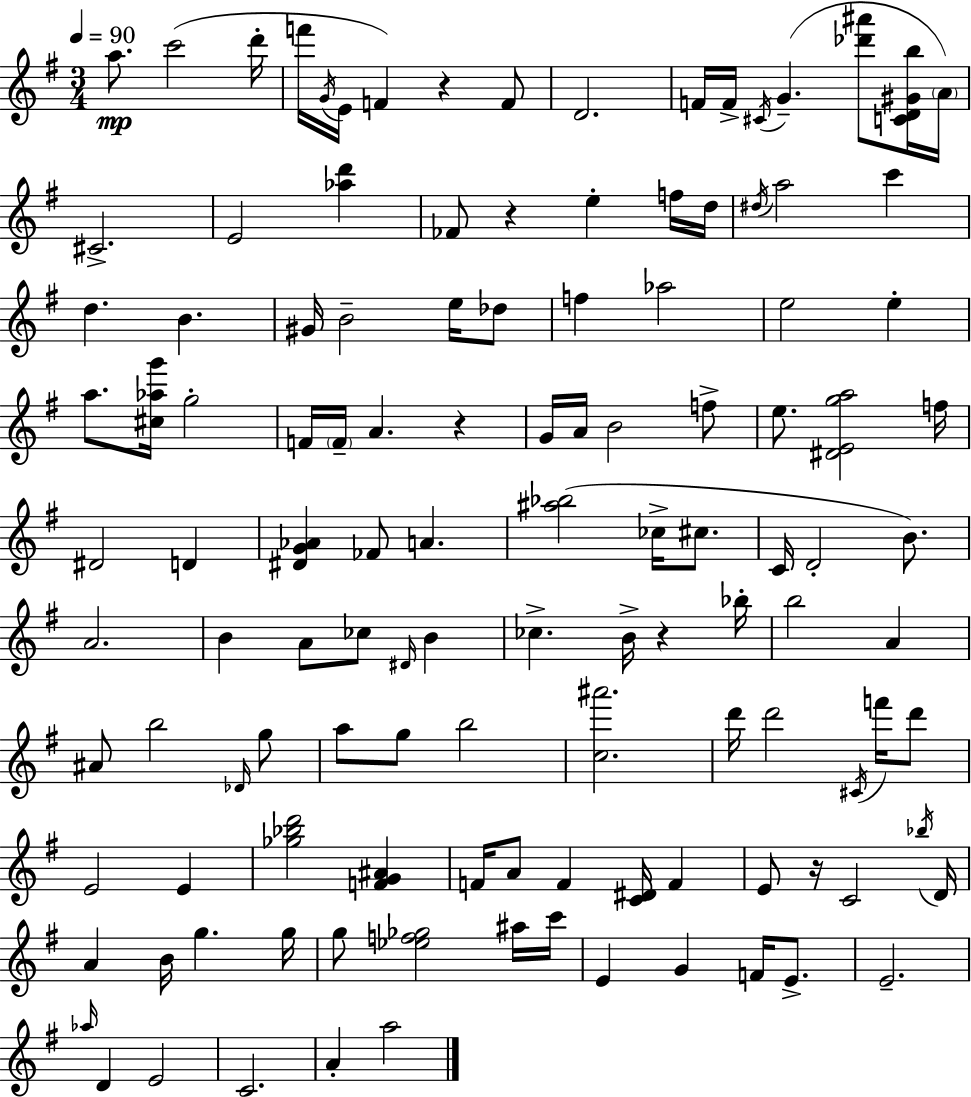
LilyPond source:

{
  \clef treble
  \numericTimeSignature
  \time 3/4
  \key e \minor
  \tempo 4 = 90
  a''8.\mp c'''2( d'''16-. | f'''16 \acciaccatura { g'16 } e'16 f'4) r4 f'8 | d'2. | f'16 f'16-> \acciaccatura { cis'16 }( g'4.-- <des''' ais'''>8 <c' d' gis' b''>16 \parenthesize a'16) | \break cis'2.-> | e'2 <aes'' d'''>4 | fes'8 r4 e''4-. f''16 d''16 | \acciaccatura { dis''16 } a''2 c'''4 | \break d''4. b'4. | gis'16 b'2-- e''16 des''8 | f''4 aes''2 | e''2 e''4-. | \break a''8. <cis'' aes'' g'''>16 g''2-. | f'16 \parenthesize f'16-- a'4. r4 | g'16 a'16 b'2 f''8-> | e''8. <dis' e' g'' a''>2 f''16 | \break dis'2 d'4 | <dis' g' aes'>4 fes'8 a'4. | <ais'' bes''>2( ces''16-> cis''8. | c'16 d'2-. b'8.) | \break a'2. | b'4 a'8 ces''8 \grace { dis'16 } b'4 | ces''4.-> b'16-> r4 bes''16-. | b''2 a'4 | \break ais'8 b''2 \grace { des'16 } g''8 | a''8 g''8 b''2 | <c'' ais'''>2. | d'''16 d'''2 \acciaccatura { cis'16 } f'''16 d'''8 | \break e'2 e'4 | <ges'' bes'' d'''>2 <f' g' ais'>4 | f'16 a'8 f'4 <c' dis'>16 f'4 | e'8 r16 c'2 \acciaccatura { bes''16 } d'16 | \break a'4 b'16 g''4. g''16 | g''8 <ees'' f'' ges''>2 ais''16 c'''16 | e'4 g'4 f'16 e'8.-> | e'2.-- | \break \grace { aes''16 } d'4 e'2 | c'2. | a'4-. a''2 | \bar "|."
}